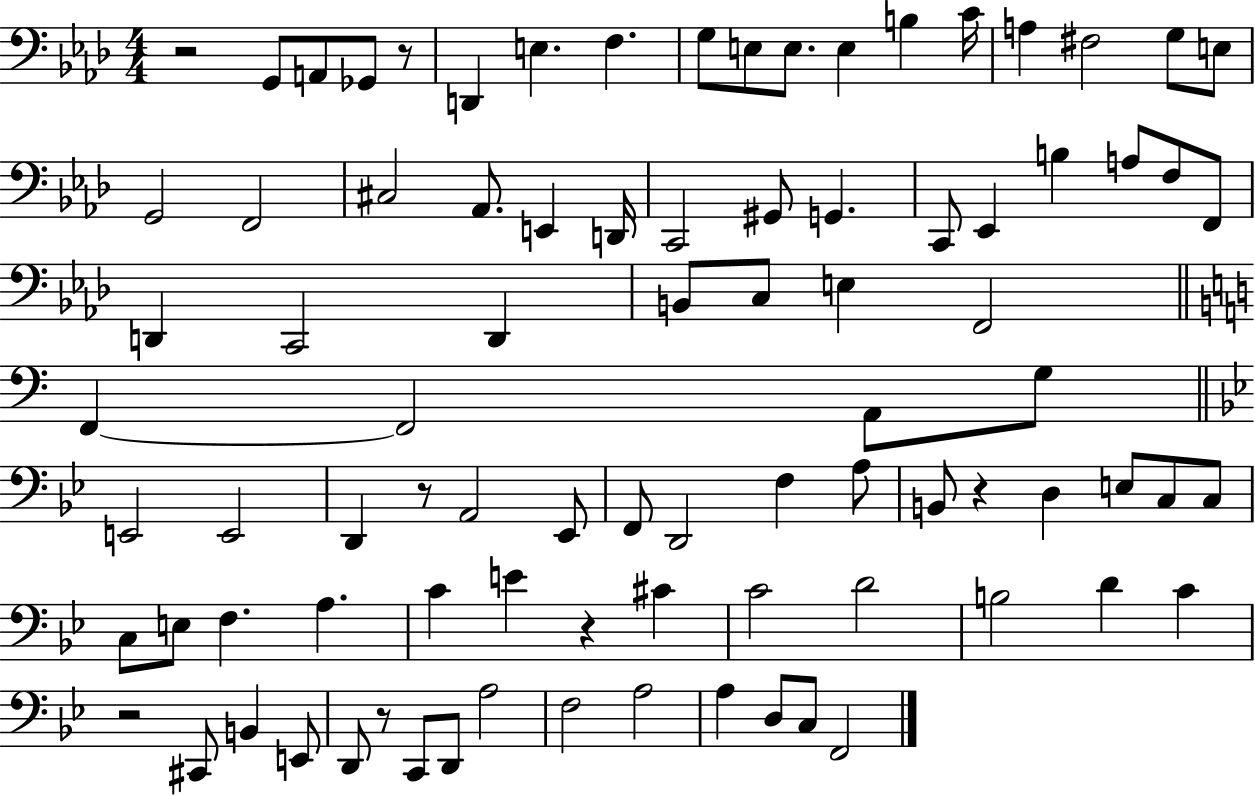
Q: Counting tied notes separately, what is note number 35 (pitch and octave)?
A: B2